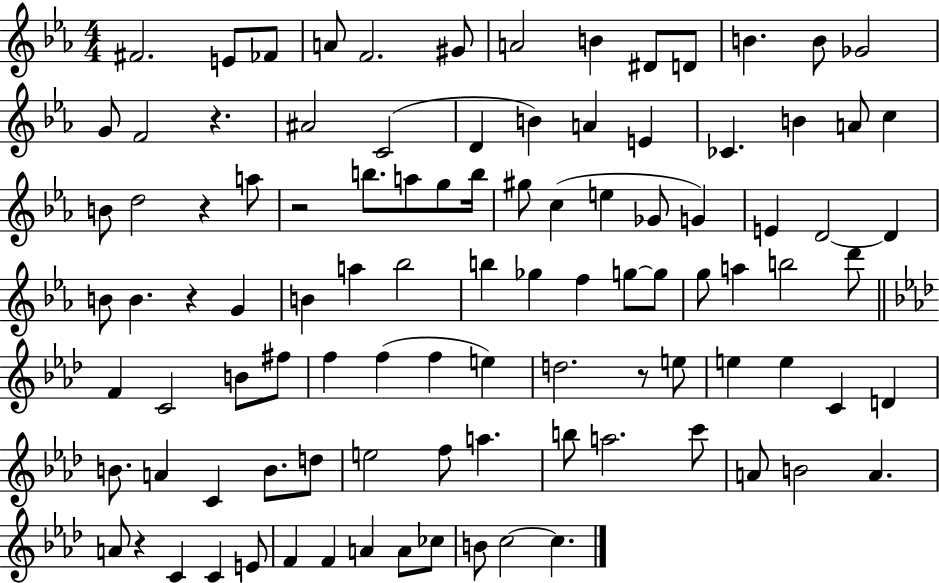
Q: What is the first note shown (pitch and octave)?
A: F#4